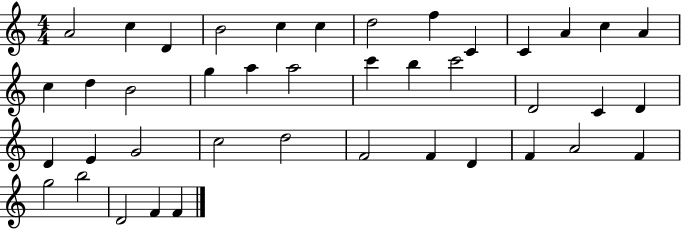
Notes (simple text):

A4/h C5/q D4/q B4/h C5/q C5/q D5/h F5/q C4/q C4/q A4/q C5/q A4/q C5/q D5/q B4/h G5/q A5/q A5/h C6/q B5/q C6/h D4/h C4/q D4/q D4/q E4/q G4/h C5/h D5/h F4/h F4/q D4/q F4/q A4/h F4/q G5/h B5/h D4/h F4/q F4/q